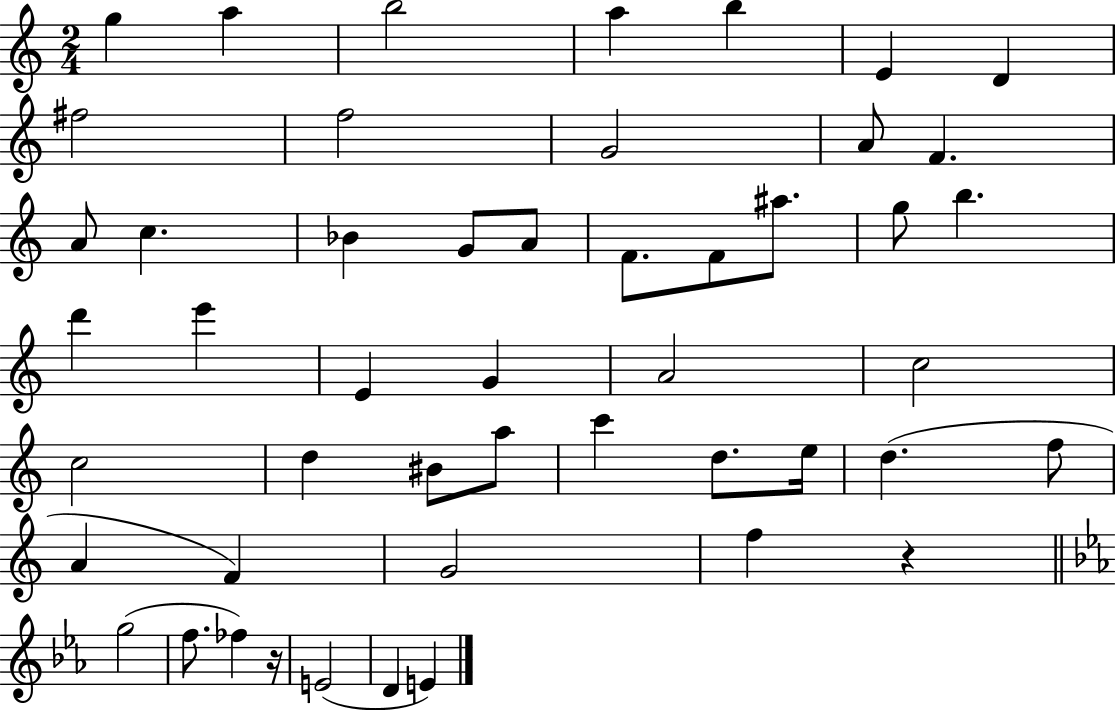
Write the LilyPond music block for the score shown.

{
  \clef treble
  \numericTimeSignature
  \time 2/4
  \key c \major
  g''4 a''4 | b''2 | a''4 b''4 | e'4 d'4 | \break fis''2 | f''2 | g'2 | a'8 f'4. | \break a'8 c''4. | bes'4 g'8 a'8 | f'8. f'8 ais''8. | g''8 b''4. | \break d'''4 e'''4 | e'4 g'4 | a'2 | c''2 | \break c''2 | d''4 bis'8 a''8 | c'''4 d''8. e''16 | d''4.( f''8 | \break a'4 f'4) | g'2 | f''4 r4 | \bar "||" \break \key ees \major g''2( | f''8. fes''4) r16 | e'2( | d'4 e'4) | \break \bar "|."
}